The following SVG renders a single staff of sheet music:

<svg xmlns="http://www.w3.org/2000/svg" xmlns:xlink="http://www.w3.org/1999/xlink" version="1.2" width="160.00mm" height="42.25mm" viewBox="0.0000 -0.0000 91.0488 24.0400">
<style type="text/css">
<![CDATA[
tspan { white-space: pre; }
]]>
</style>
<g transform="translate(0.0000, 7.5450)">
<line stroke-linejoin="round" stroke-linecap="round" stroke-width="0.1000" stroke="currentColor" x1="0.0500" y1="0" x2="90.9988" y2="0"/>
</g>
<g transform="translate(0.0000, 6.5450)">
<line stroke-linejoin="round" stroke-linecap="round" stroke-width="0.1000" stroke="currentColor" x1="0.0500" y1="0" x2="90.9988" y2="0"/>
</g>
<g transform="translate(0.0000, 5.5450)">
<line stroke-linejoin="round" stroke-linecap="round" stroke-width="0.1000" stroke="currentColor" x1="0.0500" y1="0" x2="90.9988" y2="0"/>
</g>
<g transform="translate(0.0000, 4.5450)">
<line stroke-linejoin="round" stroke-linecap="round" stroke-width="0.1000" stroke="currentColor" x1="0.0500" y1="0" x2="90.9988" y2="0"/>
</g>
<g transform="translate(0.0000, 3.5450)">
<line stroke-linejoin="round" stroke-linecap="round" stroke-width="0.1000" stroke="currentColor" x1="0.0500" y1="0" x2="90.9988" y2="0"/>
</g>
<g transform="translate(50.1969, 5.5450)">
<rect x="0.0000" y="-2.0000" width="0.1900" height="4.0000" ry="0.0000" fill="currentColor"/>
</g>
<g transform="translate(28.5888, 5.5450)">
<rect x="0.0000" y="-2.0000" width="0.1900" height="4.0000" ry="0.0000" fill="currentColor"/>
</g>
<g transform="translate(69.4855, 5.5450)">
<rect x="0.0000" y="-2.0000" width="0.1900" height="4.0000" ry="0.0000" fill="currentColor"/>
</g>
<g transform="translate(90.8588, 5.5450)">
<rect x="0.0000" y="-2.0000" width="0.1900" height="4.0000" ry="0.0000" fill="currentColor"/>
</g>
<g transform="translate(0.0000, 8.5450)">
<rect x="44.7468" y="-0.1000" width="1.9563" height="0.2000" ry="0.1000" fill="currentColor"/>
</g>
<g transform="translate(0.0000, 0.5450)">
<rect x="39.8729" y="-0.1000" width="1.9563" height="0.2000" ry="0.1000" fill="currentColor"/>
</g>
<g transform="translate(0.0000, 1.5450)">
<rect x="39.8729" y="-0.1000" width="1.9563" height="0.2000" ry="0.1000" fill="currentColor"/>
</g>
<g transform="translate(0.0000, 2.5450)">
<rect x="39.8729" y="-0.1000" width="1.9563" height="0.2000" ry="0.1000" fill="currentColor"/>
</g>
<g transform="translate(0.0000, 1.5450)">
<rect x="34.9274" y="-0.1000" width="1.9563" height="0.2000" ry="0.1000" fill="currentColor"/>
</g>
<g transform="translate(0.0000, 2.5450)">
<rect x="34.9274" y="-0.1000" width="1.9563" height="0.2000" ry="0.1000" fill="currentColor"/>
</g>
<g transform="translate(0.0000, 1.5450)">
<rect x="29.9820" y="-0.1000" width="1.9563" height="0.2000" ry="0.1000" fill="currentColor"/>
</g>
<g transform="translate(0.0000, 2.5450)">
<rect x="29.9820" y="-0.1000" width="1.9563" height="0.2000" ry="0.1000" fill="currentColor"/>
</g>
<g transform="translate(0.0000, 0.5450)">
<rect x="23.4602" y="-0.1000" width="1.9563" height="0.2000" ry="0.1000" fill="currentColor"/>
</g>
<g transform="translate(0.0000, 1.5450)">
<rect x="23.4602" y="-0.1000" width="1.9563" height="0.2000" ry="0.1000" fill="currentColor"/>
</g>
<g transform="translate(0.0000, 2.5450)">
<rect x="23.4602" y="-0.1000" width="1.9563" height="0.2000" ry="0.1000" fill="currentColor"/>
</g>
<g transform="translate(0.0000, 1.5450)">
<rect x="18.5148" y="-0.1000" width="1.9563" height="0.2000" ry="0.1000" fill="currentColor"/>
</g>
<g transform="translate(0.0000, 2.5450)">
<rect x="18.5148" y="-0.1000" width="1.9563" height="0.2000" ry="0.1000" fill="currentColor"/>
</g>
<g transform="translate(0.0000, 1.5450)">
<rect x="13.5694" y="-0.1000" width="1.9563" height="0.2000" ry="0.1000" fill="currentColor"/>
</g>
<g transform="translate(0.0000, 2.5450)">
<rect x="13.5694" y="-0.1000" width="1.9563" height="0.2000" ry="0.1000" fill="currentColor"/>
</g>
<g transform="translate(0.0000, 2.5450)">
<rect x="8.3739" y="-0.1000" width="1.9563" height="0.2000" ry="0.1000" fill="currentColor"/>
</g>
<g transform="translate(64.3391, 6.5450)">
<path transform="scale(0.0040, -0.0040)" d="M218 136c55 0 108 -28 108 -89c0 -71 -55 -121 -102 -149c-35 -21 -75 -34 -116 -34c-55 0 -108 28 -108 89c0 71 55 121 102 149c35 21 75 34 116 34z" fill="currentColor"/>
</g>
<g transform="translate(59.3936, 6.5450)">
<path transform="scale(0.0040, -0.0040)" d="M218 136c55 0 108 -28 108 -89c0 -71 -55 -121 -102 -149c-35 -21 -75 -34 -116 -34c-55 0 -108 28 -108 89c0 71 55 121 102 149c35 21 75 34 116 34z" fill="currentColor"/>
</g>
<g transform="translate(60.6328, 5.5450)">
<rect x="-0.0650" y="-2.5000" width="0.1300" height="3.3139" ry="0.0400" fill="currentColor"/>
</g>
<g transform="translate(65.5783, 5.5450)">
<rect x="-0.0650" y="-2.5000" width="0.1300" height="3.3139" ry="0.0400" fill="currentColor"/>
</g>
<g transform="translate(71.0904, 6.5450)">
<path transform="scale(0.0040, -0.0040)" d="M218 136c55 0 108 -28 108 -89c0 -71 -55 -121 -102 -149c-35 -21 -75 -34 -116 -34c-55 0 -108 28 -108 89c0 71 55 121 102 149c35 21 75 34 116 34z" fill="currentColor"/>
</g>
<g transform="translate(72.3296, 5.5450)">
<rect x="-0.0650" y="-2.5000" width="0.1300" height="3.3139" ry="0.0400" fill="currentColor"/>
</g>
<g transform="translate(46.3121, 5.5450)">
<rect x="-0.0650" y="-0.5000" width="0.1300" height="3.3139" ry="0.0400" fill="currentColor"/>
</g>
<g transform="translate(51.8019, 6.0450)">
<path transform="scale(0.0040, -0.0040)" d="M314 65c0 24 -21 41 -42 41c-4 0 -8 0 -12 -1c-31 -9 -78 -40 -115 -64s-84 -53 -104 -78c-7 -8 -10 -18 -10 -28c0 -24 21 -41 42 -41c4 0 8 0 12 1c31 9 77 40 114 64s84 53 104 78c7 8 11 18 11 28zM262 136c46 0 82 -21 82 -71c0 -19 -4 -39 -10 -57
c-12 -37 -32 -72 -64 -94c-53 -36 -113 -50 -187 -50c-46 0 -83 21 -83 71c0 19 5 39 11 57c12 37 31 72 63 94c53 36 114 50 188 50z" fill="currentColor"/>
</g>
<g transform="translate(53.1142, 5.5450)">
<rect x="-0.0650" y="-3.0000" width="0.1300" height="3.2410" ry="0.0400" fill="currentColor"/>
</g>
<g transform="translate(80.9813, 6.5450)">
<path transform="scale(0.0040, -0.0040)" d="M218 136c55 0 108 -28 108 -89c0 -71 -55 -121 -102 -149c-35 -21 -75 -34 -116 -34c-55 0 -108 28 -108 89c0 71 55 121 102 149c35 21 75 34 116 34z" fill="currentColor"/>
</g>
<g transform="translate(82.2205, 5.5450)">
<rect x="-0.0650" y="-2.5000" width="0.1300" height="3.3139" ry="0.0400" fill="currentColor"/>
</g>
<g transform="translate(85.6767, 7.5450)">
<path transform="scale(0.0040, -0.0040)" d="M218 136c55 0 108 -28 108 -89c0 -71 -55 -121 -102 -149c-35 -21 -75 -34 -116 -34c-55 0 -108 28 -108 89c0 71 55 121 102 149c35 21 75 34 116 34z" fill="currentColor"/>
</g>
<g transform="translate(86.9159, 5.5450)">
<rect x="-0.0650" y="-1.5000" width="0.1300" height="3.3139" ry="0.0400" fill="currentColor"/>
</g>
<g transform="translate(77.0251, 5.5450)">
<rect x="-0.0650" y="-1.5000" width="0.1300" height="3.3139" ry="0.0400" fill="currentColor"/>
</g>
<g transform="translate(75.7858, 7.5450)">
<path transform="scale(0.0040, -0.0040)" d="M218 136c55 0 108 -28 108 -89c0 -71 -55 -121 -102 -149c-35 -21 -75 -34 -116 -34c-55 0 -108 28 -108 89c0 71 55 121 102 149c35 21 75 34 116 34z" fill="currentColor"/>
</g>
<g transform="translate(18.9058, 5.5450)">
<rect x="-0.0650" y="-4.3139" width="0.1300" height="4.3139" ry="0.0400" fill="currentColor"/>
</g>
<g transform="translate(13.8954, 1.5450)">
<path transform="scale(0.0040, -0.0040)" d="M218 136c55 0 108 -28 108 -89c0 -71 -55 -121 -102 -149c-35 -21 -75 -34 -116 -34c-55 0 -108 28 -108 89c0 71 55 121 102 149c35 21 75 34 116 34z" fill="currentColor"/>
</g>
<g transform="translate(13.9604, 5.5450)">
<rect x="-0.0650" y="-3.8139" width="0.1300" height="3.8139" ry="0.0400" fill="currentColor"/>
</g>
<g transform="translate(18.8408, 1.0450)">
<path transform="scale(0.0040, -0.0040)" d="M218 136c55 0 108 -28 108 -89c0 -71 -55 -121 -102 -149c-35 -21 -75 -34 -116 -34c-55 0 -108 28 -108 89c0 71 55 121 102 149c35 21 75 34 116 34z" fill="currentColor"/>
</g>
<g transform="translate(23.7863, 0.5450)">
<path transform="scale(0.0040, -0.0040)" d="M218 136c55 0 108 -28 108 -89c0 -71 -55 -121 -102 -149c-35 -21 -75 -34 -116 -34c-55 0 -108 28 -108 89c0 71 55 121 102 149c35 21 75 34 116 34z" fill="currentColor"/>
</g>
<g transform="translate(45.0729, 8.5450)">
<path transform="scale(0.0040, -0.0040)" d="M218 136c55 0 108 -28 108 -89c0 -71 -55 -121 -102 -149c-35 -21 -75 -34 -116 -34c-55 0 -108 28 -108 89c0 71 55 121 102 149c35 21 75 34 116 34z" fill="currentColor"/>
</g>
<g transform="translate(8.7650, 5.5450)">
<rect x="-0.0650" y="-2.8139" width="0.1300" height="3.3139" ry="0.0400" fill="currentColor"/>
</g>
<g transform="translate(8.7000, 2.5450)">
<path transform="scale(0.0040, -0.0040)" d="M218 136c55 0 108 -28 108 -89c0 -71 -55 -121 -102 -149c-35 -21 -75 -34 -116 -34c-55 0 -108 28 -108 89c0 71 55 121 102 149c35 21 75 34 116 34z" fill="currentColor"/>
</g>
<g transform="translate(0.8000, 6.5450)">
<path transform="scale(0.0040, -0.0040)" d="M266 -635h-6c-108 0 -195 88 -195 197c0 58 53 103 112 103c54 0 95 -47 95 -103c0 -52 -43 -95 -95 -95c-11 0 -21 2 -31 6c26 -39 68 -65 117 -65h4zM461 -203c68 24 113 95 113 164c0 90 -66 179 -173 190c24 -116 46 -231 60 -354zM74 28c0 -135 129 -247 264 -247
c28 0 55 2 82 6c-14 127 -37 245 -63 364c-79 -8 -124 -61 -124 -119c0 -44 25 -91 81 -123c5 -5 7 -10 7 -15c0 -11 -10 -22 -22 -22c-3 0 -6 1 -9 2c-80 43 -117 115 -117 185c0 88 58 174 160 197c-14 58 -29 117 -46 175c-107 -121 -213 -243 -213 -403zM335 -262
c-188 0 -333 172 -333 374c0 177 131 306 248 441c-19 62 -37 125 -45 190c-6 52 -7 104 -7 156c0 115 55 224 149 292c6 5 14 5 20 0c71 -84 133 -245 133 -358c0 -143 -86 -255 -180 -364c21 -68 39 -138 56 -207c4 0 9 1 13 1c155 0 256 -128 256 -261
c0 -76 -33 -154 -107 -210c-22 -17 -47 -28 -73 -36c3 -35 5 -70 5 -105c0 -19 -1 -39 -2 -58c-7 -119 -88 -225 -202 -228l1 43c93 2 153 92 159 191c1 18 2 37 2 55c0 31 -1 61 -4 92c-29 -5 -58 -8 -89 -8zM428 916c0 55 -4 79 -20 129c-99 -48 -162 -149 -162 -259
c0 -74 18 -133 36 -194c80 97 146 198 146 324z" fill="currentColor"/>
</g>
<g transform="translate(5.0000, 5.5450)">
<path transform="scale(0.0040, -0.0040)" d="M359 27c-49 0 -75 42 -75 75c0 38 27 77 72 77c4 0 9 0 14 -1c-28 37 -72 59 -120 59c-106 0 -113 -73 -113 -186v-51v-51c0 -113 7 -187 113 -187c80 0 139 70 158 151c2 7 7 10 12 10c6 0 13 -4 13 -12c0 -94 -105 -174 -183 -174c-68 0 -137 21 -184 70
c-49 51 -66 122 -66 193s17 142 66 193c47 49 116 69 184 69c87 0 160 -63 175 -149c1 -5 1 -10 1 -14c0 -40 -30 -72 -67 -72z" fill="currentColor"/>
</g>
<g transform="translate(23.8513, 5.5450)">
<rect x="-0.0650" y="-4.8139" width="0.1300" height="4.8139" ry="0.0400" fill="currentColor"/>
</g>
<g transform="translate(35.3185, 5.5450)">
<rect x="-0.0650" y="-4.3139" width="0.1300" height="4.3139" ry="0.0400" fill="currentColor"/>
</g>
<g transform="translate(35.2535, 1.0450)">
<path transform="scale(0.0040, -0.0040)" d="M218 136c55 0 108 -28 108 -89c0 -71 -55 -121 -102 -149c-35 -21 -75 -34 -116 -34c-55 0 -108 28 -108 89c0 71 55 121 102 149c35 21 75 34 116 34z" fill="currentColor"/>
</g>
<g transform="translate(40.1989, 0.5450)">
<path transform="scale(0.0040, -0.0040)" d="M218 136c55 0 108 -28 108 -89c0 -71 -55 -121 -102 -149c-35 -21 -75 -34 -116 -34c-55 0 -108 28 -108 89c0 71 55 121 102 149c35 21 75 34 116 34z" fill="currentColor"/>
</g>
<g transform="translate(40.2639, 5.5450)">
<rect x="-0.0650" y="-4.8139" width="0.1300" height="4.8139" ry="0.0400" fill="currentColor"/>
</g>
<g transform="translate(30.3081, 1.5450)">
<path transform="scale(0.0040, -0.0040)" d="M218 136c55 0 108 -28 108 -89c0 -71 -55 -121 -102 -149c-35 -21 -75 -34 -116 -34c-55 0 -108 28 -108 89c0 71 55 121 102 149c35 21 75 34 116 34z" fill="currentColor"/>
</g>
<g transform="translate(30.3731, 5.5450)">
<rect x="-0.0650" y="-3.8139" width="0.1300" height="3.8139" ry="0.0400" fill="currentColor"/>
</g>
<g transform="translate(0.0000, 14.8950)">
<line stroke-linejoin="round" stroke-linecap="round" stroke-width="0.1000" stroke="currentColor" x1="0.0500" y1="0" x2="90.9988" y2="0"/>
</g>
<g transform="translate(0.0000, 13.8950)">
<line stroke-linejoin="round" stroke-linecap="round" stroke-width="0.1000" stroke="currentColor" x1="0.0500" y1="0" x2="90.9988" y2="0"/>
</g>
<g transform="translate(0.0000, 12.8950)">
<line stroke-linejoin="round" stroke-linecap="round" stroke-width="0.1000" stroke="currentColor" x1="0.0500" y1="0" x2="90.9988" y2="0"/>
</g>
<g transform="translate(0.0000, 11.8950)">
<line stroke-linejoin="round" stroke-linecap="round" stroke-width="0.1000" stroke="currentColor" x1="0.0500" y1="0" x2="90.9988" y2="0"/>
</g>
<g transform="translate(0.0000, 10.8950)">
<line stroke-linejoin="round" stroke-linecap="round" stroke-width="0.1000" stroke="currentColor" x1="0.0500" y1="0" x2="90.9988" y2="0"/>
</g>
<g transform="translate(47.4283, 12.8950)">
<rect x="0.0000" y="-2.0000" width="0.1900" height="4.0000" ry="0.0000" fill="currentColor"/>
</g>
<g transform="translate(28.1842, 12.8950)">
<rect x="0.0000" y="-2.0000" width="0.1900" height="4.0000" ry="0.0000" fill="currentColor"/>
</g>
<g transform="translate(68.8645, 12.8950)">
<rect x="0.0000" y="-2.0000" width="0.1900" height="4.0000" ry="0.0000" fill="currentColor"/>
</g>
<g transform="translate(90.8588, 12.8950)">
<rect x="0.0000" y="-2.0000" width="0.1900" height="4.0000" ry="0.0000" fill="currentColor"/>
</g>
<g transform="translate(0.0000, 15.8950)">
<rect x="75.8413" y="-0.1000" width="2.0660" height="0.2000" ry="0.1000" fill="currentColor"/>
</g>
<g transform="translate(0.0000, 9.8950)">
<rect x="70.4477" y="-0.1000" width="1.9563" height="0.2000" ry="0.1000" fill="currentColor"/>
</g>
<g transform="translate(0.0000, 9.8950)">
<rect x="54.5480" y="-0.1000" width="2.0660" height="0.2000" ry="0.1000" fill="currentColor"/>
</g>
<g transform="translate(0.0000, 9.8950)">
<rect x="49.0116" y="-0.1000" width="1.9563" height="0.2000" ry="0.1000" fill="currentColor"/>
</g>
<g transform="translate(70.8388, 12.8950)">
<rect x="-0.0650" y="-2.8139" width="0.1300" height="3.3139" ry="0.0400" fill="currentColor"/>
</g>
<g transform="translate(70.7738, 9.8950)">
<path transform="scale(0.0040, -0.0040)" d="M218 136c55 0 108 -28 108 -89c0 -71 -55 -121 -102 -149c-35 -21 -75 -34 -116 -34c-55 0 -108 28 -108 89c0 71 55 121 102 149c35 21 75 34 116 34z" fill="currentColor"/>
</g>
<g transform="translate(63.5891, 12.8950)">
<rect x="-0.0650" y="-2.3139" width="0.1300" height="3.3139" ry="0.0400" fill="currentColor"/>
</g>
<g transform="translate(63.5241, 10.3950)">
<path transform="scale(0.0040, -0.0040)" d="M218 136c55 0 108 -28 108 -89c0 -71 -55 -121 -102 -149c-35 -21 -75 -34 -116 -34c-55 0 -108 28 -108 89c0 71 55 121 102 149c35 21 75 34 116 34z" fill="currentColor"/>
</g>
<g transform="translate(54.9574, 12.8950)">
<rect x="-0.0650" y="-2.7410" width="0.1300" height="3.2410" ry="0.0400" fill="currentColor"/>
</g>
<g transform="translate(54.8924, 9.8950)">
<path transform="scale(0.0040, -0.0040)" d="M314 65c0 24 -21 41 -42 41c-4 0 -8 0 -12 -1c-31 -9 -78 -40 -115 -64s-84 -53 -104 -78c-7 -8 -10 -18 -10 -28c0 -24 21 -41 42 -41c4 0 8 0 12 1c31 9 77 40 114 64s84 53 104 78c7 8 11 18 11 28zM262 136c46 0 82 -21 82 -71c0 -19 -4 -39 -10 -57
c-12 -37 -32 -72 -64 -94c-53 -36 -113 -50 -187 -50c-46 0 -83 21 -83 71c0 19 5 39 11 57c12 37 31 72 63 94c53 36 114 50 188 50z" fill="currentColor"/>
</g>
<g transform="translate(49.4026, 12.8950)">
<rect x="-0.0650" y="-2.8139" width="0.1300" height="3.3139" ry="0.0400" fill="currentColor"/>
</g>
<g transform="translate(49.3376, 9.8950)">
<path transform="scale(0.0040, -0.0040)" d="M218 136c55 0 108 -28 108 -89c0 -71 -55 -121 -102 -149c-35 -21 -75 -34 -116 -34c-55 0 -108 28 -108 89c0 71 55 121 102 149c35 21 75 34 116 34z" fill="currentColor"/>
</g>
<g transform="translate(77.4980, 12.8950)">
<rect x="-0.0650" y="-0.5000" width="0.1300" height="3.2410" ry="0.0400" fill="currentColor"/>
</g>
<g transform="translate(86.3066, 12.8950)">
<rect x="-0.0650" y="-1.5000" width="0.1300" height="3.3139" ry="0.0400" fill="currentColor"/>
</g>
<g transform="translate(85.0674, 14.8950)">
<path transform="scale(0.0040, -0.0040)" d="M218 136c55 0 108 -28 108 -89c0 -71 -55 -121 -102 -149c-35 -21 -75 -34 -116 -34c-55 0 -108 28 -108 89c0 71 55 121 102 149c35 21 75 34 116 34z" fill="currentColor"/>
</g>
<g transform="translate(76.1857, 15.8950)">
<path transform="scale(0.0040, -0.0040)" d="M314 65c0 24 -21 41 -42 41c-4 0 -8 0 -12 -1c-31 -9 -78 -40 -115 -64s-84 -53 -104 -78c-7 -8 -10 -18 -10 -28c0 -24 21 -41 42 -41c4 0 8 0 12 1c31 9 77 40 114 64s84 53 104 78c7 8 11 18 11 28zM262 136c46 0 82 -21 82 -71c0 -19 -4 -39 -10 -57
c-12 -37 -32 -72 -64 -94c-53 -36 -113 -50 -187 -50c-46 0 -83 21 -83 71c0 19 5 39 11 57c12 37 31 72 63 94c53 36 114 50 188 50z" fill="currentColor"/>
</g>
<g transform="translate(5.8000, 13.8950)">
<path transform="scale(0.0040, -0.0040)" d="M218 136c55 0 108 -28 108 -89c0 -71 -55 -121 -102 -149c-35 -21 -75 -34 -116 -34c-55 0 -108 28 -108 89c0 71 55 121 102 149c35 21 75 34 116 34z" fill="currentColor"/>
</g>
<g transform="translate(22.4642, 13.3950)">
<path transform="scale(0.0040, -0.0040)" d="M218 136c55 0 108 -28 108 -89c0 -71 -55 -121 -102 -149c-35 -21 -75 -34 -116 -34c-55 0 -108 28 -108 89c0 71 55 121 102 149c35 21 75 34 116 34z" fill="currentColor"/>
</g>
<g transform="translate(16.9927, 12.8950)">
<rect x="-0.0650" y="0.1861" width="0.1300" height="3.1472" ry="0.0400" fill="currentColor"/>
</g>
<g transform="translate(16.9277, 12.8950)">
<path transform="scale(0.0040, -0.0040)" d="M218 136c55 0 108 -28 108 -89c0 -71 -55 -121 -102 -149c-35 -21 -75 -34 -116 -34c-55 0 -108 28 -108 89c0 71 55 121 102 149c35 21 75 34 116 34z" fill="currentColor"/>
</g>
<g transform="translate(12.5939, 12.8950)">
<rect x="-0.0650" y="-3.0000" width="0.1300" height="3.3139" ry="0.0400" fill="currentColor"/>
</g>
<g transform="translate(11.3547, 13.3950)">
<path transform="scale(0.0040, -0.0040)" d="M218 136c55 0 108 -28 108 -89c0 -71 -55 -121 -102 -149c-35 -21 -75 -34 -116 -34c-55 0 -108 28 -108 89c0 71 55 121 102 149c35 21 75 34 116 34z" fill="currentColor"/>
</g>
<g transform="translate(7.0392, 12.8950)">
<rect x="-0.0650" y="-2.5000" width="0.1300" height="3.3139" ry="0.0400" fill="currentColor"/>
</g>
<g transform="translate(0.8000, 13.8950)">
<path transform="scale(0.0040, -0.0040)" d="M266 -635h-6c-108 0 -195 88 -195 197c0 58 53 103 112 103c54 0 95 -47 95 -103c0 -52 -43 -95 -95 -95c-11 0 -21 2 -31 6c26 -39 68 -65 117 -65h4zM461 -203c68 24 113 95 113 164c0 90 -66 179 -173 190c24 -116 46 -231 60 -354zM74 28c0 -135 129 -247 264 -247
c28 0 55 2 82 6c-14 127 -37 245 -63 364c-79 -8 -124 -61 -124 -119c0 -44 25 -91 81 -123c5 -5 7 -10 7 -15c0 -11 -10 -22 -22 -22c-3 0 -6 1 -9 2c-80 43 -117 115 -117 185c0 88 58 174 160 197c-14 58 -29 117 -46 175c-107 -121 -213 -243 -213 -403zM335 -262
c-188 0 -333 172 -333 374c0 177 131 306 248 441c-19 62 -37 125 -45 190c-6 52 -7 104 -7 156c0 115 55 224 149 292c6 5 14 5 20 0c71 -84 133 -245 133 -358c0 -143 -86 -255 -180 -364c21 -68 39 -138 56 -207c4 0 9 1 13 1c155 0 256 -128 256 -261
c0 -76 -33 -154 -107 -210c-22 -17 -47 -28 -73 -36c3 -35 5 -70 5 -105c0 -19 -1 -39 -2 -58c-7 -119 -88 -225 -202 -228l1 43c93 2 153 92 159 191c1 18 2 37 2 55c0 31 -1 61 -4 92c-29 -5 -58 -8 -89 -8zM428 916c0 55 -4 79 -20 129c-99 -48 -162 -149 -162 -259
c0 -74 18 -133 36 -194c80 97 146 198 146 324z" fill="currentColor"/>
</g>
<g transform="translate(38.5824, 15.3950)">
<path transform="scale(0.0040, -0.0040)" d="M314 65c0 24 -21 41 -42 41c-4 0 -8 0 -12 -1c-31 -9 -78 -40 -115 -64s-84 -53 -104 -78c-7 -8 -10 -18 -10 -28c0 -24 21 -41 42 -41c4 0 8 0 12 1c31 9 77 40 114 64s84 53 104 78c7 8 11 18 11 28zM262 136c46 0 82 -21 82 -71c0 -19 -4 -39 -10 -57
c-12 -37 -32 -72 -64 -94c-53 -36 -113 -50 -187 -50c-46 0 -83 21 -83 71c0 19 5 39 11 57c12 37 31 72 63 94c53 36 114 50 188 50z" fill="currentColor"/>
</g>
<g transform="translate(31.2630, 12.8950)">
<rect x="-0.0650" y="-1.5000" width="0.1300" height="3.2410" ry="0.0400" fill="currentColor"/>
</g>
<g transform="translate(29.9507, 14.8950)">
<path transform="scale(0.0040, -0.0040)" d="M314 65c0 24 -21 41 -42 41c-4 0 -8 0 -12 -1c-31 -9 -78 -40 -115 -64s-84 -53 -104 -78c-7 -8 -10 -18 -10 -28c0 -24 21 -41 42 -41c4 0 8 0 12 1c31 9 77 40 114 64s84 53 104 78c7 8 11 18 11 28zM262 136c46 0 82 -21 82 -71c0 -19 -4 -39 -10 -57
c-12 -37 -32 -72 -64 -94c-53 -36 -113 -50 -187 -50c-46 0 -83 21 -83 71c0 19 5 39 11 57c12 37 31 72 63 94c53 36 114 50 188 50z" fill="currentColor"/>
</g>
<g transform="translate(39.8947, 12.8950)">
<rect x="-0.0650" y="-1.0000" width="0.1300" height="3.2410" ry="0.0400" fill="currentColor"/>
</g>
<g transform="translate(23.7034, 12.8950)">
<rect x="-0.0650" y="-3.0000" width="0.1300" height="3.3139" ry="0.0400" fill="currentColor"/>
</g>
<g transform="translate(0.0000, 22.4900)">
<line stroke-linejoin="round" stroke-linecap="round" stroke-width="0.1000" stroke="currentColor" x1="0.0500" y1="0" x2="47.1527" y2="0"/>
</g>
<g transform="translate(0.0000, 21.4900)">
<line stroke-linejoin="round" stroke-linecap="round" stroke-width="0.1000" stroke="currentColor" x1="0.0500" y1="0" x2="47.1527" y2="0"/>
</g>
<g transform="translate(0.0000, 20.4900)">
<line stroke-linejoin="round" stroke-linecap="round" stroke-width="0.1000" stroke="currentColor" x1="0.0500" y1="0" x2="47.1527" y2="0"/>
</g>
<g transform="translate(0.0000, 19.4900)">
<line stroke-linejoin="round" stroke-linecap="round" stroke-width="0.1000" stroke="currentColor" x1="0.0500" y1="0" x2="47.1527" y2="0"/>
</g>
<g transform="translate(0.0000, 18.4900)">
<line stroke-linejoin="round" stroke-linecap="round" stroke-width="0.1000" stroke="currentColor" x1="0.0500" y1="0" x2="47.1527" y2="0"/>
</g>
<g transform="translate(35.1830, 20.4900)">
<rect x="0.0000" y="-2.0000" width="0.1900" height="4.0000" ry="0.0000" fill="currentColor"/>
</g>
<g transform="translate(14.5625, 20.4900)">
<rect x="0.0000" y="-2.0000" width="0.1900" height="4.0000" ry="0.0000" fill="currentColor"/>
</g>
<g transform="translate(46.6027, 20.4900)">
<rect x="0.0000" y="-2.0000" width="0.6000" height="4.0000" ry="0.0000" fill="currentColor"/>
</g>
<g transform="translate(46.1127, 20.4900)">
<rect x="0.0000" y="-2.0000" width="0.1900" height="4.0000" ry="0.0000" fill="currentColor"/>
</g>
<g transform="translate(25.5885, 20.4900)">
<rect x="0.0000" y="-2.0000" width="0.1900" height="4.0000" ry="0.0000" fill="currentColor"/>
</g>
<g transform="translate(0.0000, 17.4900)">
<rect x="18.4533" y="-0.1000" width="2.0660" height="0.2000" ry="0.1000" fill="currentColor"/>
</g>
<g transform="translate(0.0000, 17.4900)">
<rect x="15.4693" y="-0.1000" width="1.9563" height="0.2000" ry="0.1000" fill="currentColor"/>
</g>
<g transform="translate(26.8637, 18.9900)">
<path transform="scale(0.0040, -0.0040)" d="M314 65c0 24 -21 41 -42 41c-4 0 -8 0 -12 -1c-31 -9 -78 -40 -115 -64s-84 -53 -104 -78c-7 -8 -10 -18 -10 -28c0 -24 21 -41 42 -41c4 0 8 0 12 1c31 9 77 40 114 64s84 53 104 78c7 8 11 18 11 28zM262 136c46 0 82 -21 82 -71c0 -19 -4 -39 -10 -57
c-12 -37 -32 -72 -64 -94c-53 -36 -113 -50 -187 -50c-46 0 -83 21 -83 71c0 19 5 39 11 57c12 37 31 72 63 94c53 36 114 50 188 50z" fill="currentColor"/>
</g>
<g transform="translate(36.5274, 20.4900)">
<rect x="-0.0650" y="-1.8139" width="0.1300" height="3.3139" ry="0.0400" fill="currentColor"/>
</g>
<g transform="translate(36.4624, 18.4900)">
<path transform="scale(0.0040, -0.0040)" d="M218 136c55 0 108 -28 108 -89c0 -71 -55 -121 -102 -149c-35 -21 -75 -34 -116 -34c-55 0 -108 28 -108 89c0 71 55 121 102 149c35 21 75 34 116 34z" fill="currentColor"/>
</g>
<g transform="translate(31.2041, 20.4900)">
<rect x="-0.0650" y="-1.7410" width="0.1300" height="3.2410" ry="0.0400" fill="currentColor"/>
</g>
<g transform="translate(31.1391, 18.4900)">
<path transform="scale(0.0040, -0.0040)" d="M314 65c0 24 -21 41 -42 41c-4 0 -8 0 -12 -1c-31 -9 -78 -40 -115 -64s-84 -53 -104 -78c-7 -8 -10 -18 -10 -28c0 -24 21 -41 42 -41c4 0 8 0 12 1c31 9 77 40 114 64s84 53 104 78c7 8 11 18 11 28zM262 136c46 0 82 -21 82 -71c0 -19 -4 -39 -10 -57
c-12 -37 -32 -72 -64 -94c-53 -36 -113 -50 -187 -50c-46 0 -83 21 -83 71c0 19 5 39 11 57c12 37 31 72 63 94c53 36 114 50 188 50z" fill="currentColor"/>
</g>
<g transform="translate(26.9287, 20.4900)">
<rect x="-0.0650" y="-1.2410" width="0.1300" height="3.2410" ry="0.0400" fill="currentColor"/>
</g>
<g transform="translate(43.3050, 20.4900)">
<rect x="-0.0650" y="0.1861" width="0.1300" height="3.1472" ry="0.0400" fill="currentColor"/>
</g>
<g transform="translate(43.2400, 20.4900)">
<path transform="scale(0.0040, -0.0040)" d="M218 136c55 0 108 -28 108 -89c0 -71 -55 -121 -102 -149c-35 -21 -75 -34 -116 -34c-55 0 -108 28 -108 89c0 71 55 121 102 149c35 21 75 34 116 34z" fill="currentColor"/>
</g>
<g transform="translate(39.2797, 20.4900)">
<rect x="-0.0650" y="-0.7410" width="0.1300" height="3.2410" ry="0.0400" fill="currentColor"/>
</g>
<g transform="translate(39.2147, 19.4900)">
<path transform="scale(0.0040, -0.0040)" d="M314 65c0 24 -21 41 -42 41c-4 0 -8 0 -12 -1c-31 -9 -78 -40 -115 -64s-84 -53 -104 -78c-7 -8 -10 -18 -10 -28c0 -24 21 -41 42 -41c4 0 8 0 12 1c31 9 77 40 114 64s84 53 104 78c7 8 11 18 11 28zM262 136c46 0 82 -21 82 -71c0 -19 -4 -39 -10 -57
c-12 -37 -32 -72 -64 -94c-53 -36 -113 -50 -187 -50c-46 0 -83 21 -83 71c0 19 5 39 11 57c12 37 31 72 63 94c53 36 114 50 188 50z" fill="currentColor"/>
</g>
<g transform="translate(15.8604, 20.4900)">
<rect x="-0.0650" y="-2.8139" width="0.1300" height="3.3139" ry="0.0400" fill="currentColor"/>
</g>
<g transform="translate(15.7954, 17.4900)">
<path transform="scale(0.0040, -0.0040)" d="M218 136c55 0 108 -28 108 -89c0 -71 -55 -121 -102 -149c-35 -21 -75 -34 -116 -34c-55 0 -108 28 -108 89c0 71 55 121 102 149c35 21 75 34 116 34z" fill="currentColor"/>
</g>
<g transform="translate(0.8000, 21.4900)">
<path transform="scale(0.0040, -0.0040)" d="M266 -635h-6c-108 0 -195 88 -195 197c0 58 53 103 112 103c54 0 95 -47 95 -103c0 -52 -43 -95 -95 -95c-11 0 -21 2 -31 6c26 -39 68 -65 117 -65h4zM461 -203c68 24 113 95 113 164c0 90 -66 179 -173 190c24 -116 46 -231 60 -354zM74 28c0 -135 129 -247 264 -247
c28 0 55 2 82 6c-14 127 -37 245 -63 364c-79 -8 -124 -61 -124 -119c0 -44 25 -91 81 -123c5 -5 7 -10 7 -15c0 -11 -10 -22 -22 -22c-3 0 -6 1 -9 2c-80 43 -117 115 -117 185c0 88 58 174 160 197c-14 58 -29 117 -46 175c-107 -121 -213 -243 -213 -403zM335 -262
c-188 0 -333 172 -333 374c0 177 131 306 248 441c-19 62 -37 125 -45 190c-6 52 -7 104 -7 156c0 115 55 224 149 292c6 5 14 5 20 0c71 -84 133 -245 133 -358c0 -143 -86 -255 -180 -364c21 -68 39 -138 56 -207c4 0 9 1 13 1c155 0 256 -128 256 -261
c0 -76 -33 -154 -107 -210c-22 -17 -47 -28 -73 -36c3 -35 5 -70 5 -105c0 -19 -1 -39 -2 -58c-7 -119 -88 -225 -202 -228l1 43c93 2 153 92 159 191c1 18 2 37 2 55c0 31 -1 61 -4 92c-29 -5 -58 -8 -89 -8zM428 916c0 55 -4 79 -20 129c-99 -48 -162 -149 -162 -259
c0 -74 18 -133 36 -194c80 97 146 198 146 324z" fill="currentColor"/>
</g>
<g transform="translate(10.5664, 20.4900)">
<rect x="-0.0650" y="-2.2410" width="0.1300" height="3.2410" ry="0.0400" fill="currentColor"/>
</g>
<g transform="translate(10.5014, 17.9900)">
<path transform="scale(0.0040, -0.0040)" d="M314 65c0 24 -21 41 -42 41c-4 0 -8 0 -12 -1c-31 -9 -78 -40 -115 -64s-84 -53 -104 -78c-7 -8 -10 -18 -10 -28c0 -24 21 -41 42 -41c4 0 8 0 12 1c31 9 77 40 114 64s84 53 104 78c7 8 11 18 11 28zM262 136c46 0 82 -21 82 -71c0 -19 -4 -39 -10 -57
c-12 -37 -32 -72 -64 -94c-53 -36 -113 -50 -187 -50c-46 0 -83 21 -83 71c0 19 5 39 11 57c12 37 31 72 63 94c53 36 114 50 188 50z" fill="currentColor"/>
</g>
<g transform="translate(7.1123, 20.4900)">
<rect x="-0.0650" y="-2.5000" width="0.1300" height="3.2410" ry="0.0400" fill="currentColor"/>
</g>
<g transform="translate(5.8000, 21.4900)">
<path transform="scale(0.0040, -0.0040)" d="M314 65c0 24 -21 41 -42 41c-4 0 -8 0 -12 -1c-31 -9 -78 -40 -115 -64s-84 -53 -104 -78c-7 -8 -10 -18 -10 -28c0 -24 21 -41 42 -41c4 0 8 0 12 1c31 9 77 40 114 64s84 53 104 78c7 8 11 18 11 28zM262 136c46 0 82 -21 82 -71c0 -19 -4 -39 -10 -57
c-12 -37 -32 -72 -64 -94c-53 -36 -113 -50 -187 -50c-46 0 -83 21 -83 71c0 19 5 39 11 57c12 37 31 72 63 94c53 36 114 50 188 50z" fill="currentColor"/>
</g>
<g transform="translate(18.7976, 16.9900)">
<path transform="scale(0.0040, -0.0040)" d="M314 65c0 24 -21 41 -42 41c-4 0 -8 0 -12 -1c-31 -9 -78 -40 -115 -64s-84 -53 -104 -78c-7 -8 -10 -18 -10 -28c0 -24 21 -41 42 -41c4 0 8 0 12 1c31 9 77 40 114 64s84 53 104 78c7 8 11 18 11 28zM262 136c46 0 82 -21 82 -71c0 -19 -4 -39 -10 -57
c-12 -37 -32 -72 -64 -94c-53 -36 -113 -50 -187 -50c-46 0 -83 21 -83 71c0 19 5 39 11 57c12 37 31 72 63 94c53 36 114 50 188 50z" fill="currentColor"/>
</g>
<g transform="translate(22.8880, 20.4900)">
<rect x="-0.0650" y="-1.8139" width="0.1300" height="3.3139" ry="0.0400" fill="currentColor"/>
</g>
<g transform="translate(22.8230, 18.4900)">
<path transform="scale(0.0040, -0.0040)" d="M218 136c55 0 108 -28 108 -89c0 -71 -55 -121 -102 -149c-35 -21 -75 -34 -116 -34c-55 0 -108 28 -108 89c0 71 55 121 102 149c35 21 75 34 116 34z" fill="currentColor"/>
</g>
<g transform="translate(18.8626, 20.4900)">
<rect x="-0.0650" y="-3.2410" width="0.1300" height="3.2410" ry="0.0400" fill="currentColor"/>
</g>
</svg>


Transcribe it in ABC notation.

X:1
T:
M:C
L:1/8
K:C
a2 c'2 d'2 e'2 | c'2 d'2 e'2 C2 | A4 G2 G2 | G2 E2 G2 E2 |
G2 A2 B2 A2 | E4 D4 | a2 a4 g2 | a2 C4 E2 |
G4 g4 | a2 b4 f2 | e4 f4 | f2 d4 B2 |]